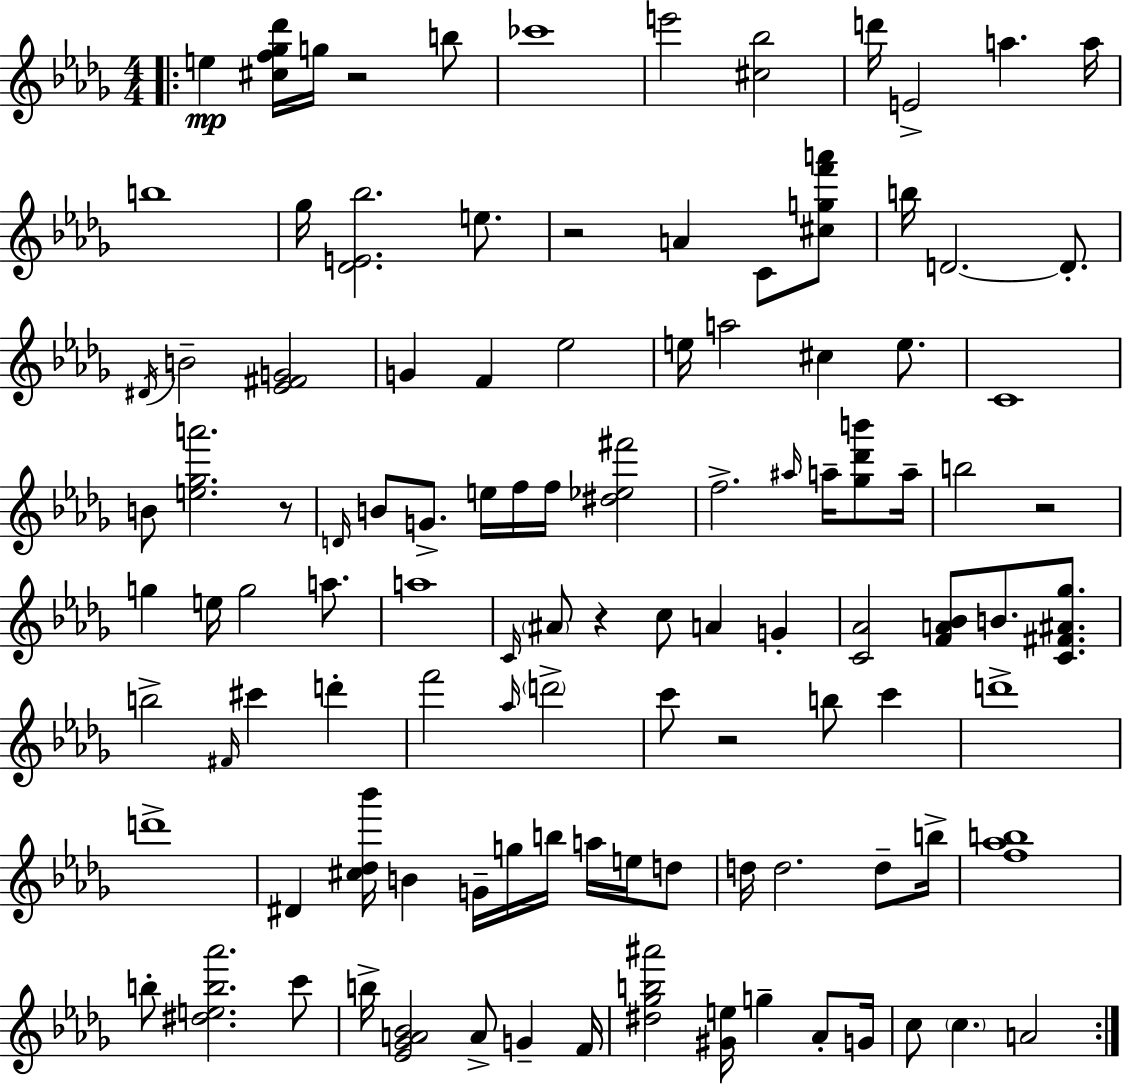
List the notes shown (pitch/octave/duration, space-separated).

E5/q [C#5,F5,Gb5,Db6]/s G5/s R/h B5/e Cb6/w E6/h [C#5,Bb5]/h D6/s E4/h A5/q. A5/s B5/w Gb5/s [Db4,E4,Bb5]/h. E5/e. R/h A4/q C4/e [C#5,G5,F6,A6]/e B5/s D4/h. D4/e. {D#4/s} B4/h [Eb4,F#4,G4]/h G4/q F4/q Eb5/h E5/s A5/h C#5/q E5/e. C4/w B4/e [E5,Gb5,A6]/h. R/e {D4/s} B4/e G4/e. E5/s F5/s F5/s [D#5,Eb5,F#6]/h F5/h. {A#5/s} A5/s [Gb5,Db6,B6]/e A5/s B5/h R/h G5/q E5/s G5/h A5/e. A5/w {C4/s} A#4/e R/q C5/e A4/q G4/q [C4,Ab4]/h [F4,A4,Bb4]/e B4/e. [C4,F#4,A#4,Gb5]/e. B5/h {F#4/s} C#6/q D6/q F6/h {Ab5/s} D6/h C6/e R/h B5/e C6/q D6/w D6/w D#4/q [C#5,Db5,Bb6]/s B4/q G4/s G5/s B5/s A5/s E5/s D5/e D5/s D5/h. D5/e B5/s [F5,Ab5,B5]/w B5/e [D#5,E5,B5,Ab6]/h. C6/e B5/s [Eb4,Gb4,A4,Bb4]/h A4/e G4/q F4/s [D#5,Gb5,B5,A#6]/h [G#4,E5]/s G5/q Ab4/e G4/s C5/e C5/q. A4/h